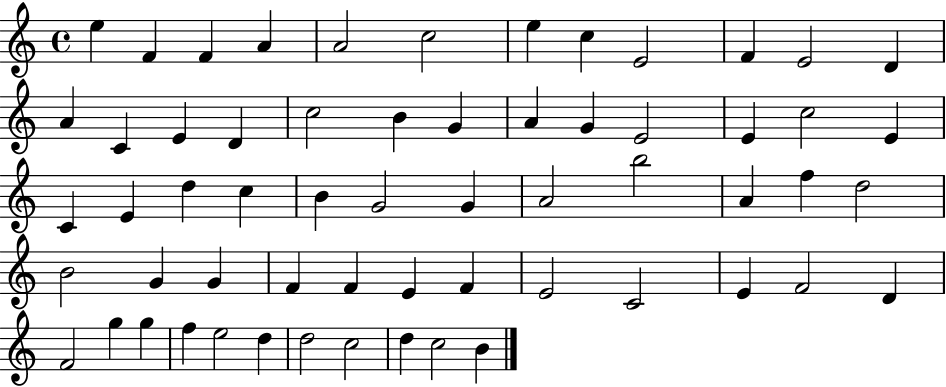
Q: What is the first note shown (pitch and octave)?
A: E5